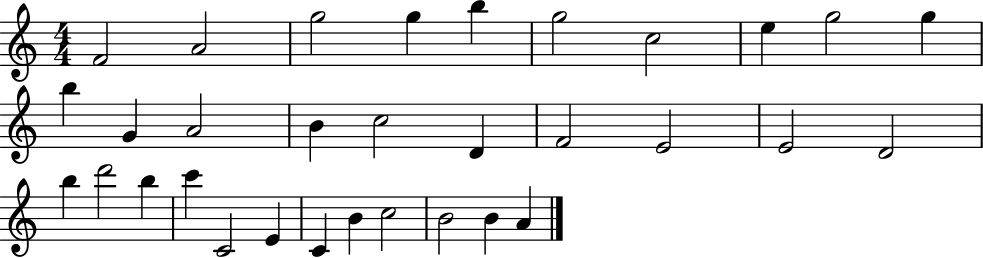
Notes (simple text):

F4/h A4/h G5/h G5/q B5/q G5/h C5/h E5/q G5/h G5/q B5/q G4/q A4/h B4/q C5/h D4/q F4/h E4/h E4/h D4/h B5/q D6/h B5/q C6/q C4/h E4/q C4/q B4/q C5/h B4/h B4/q A4/q